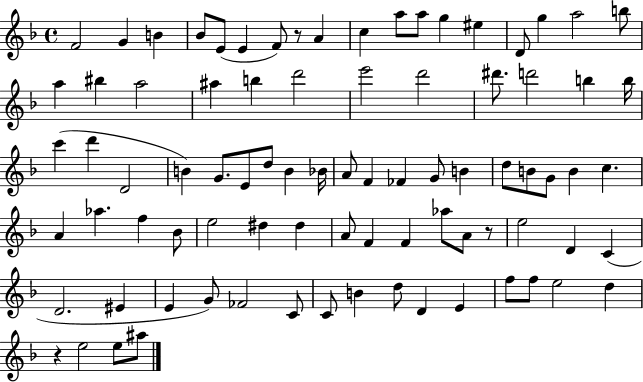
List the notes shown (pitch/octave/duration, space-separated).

F4/h G4/q B4/q Bb4/e E4/e E4/q F4/e R/e A4/q C5/q A5/e A5/e G5/q E#5/q D4/e G5/q A5/h B5/e A5/q B#5/q A5/h A#5/q B5/q D6/h E6/h D6/h D#6/e. D6/h B5/q B5/s C6/q D6/q D4/h B4/q G4/e. E4/e D5/e B4/q Bb4/s A4/e F4/q Fb4/q G4/e B4/q D5/e B4/e G4/e B4/q C5/q. A4/q Ab5/q. F5/q Bb4/e E5/h D#5/q D#5/q A4/e F4/q F4/q Ab5/e A4/e R/e E5/h D4/q C4/q D4/h. E#4/q E4/q G4/e Fb4/h C4/e C4/e B4/q D5/e D4/q E4/q F5/e F5/e E5/h D5/q R/q E5/h E5/e A#5/e